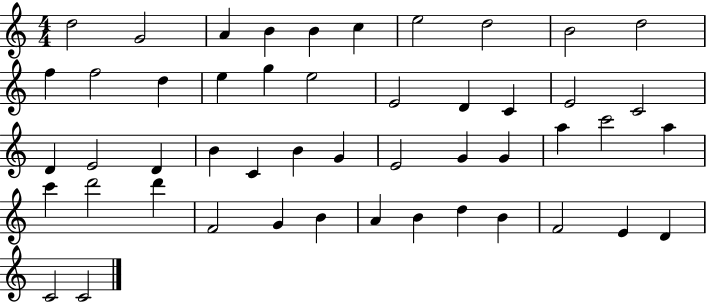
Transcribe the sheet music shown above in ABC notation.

X:1
T:
M:4/4
L:1/8
K:C
d4 G4 | A2 B2 B2 c2 | e4 d4 | B4 d4 |
f2 f4 d2 | e2 g2 e4 | E4 D2 C2 | E4 C4 |
D2 E4 D2 | B2 C2 B2 G2 | E4 G2 G2 | a2 c'4 a2 |
c'2 d'4 d'2 | F4 G2 B2 | A2 B2 d2 B2 | F4 E2 D2 |
C4 C4 |]